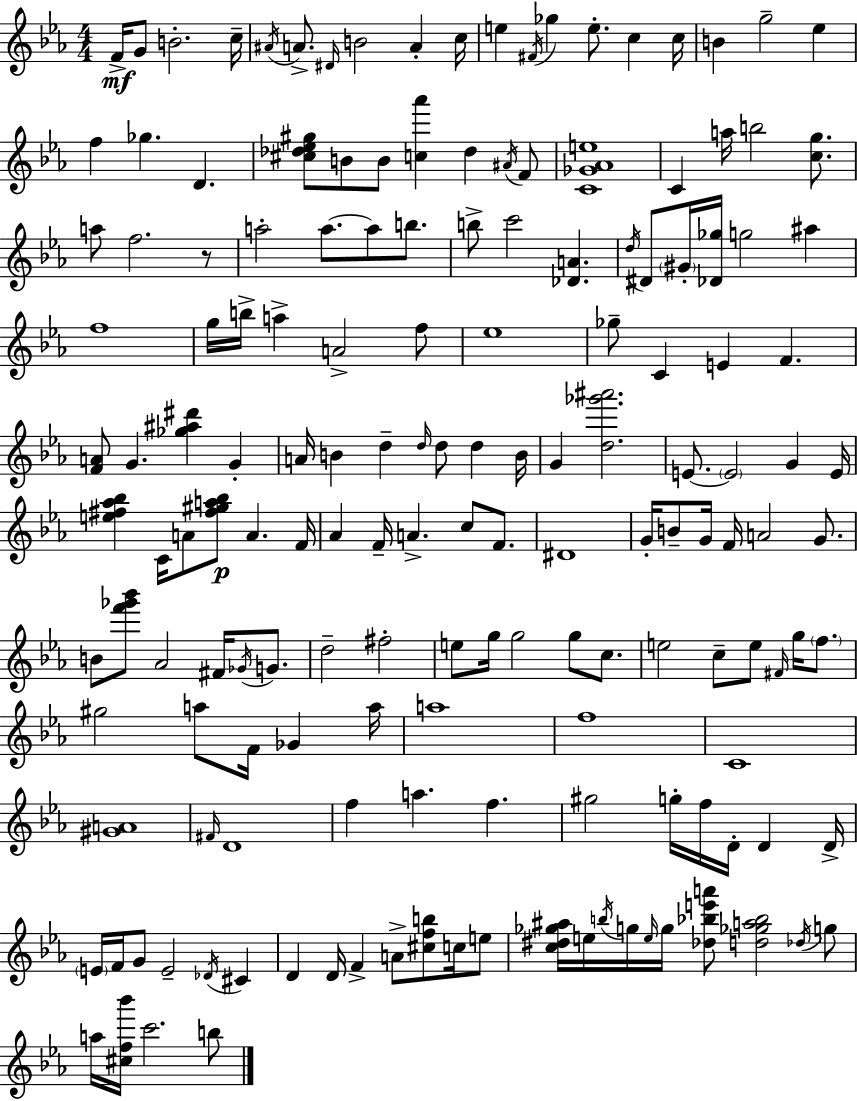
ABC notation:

X:1
T:
M:4/4
L:1/8
K:Eb
!mf!!accent!F/2 G .=B6 !tenuto!c/2 | {/^A/2} !accent!=A3/2 {^D/2} =B4 .=A2 c/2 | =e2 {/^F/2} _g2 .=e3/2 c2 c/2 | =B2 !tenuto!g4 e2 |
f2 _g3 D3 | [^c_de^g] =B =B [=ca']2 _d2 {/^A/2} F | [C_GA=e]8 | C2 =a/2 =b4 [cg]3/2 |
=a f6 z | .=a4 =a3/2- =a =b3/2 | !accent!=b c'4 [_D=A]3 | {/d/2} ^D .^G/2 [_D_g]/2 =g4 ^a2 |
f8 | g/2 !accent!=b/2 !accent!=a2 !accent!=A4 f | e8 | !tenuto!_g C2 =E2 F3 |
[F=A] G3 [_g^a^d']2 .=G2 | =A/2 =B2 !tenuto!d2 {d/2} d d2 =B/2 | G2 [d_g'^a']6 | =E3/2- =E4 G2 =E/2 |
[=e^fab]2 C/2 =A !p![^f^g=ab] =A3 =F/2 | A2 !tenuto!F/2 !accent!=A3 c F3/2 | ^D8 | .G/2 !tenuto!=B G/2 F/2 =A4 G3/2 |
=B [f'_g'_b'] A4 ^F/2 {/_G/2} =G3/2 | !tenuto!d4 .^f4 | =e g/2 g4 g c3/2 | =e4 !tenuto!c =e {^F/2} g/2 =f3/2 |
^g4 =a F/2 _G2 =a/2 | =a8 | f8 | C8 |
[^G=A]8 | {^F/2} D8 | f2 =a3 f3 | ^g4 .=g/2 f/2 .D/2 D2 !accent!D/2 |
=E/2 F/2 G !tenuto!=E4 {/_D/2} ^C2 | D2 D/2 !accent!F2 !accent!=A [^cf=b] =c/2 =e | [c^d_g^a]/2 =e/2 {/=b/2} =g/2 {=e/2} =g/2 [_d_b=e'=a'] [=d_g=a_b]4 {/_d/2} =g | =a/2 [^cfb']/2 =c'6 =b |]